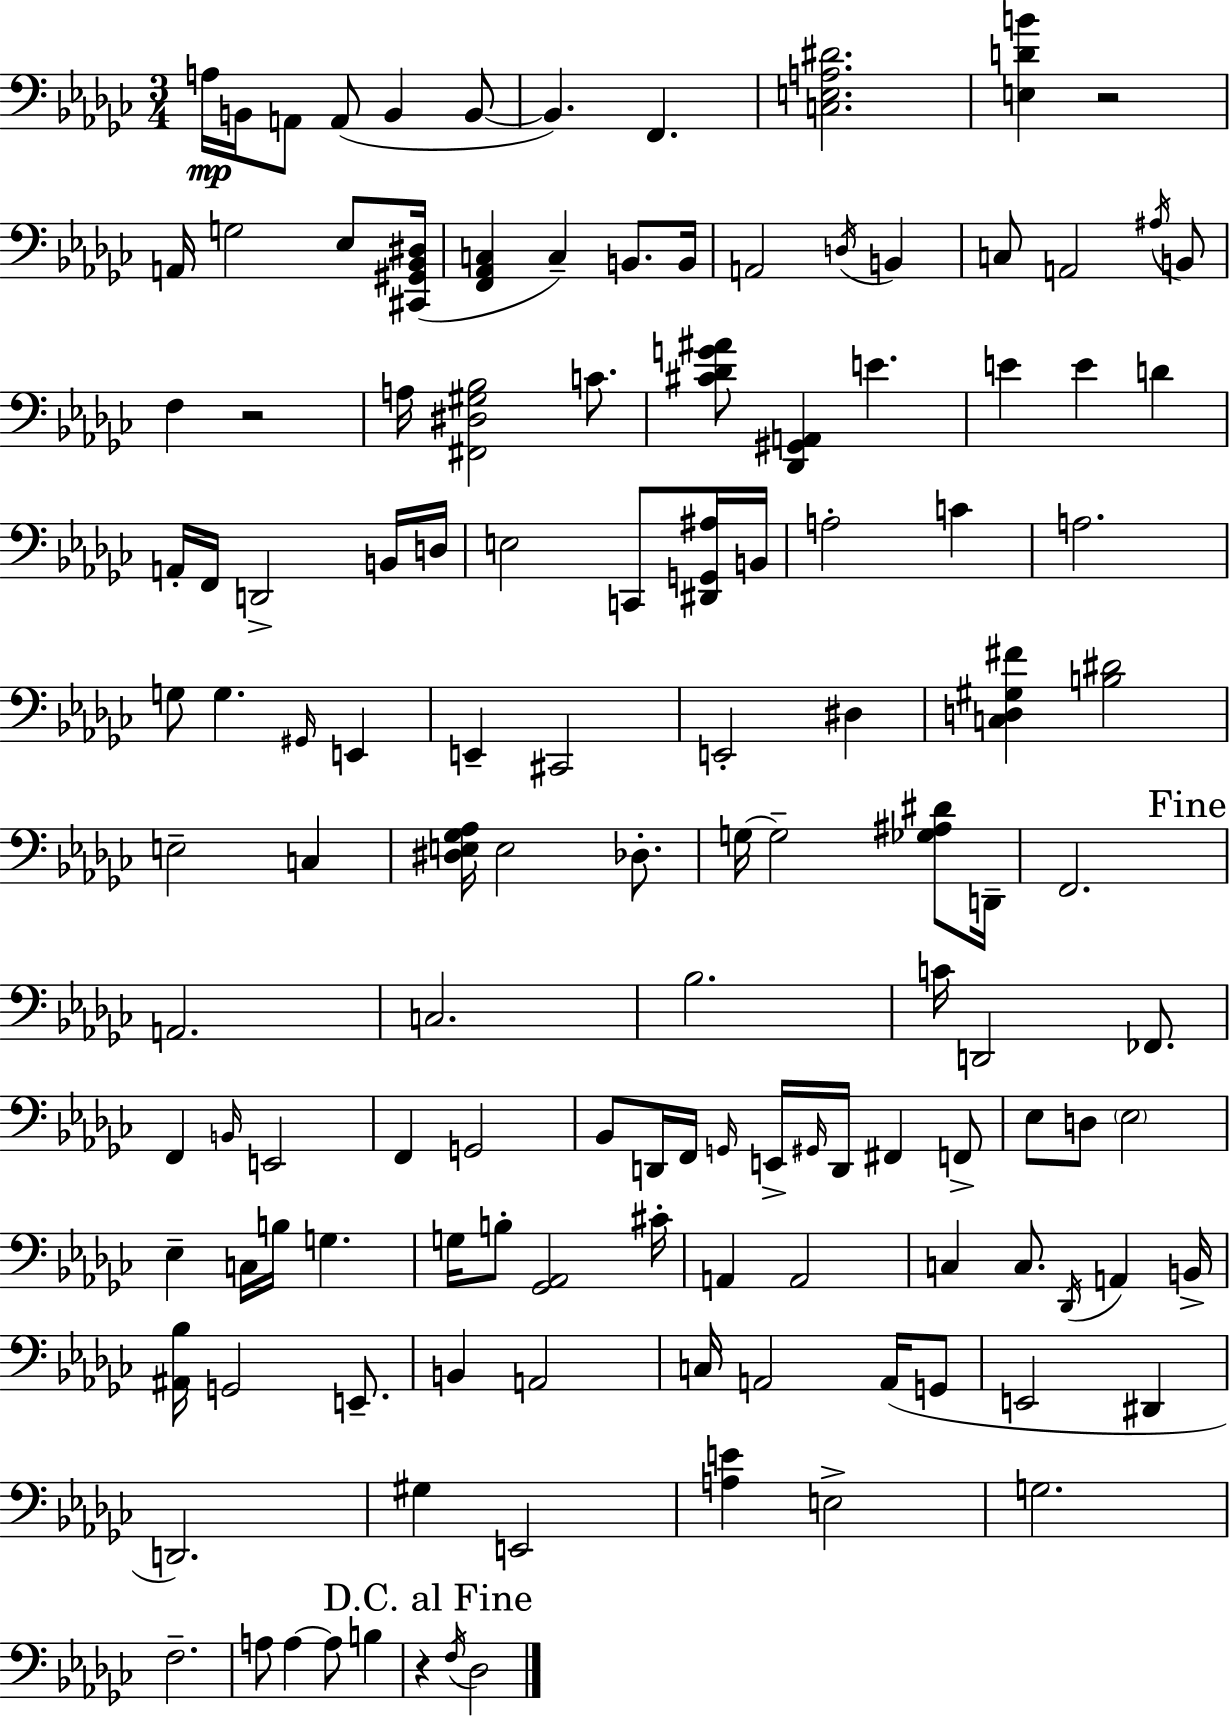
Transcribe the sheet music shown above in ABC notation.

X:1
T:
M:3/4
L:1/8
K:Ebm clef=bass
!mp!=A,/2 =B,,/2 =A,, (=A,, =B,,2 =B,,- | =B,,3) F,,3 | [=C,=E,=A,^D]6 | [=E,=D=B]2 z4 |
=A,,/2 =G,4 E, ([^C,,^G,,B,,^D,]/2 | [F,,A,,=C,]2 !tenuto!=C,2) =B,,3/2 =B,,/2 | =A,,4 {/=D,/2} =B,,2 | =C, =A,,4 {/^A,/2} =B,, |
F,2 z4 | =A,/2 [^F,,^D,^G,B,]4 =C3/2 | [^CD=G^A] [D,,^G,,=A,,]2 =E3 | =E2 =E2 =D2 |
.=A,,/2 F,,/2 !accent!=D,,4 =B,,/2 =D,/2 | =E,4 =C,, [^D,,=G,,^A,]/2 =B,,/2 | .=A,4 =C2 | =A,6 |
=G, =G,3 {^G,,/2} =E,,2 | !tenuto!=E,,2 ^C,,4 | .=E,,4 ^D,2 | [=C,=D,^G,^F]2 [=B,^D]4 |
!tenuto!=E,4 =C,2 | [^D,=E,G,A,]/2 =E,4 ._D,3/2 | =G,/2- !tenuto!=G,4 [_G,^A,^D] !tenuto!=D,,/2 | F,,6 "^Fine"|
=A,,6 | =C,6 | B,6 | =C/2 =D,,4 _F,,3/2 |
F,,2 {=B,,/2} =E,,4 | F,,2 =G,,4 | B,, =D,,/2 F,,/2 {=G,,/2} !accent!=E,,/2 {^G,,/2} =D,,/2 ^F,,2 !accent!=F,, | E, =D, E,4 |
!tenuto!E,2 =C,/2 =B,/2 =G,3 | =G,/2 .=B, [_G,,A,,]4 .^C/2 | =A,,2 =A,,4 | =C,2 =C,3/2 {/D,,/2} =A,,2 !accent!=B,,/2 |
[^A,,B,]/2 =G,,4 !tenuto!=E,,3/2 | =B,,2 =A,,4 | =C,/2 =A,,4 (=A,,/2 =G,, | =E,,4 ^D,,2 |
=D,,6) | ^G,2 =E,,4 | [=A,=E]2 !accent!=E,4 | =G,6 |
!tenuto!F,6 | =A, =A,2- =A, =B,2 | z2 {/F,/2} D,4 "^D.C. al Fine"|]